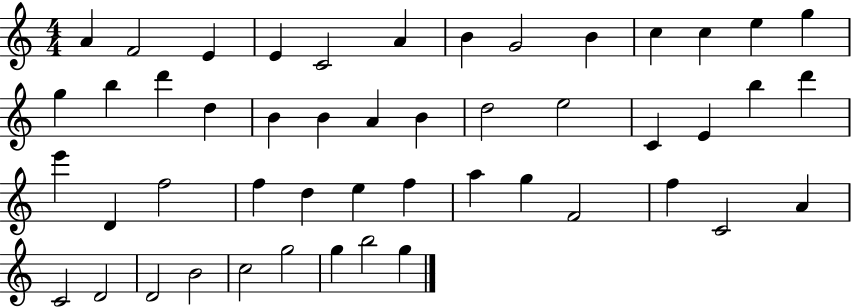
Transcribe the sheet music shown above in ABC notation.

X:1
T:
M:4/4
L:1/8
K:C
A2 F4 E2 | E2 C4 A2 | B2 G4 B2 | c2 c2 e2 g2 |
g2 b2 d'2 d2 | B2 B2 A2 B2 | d4 e4 | C2 E2 b2 d'2 |
e'2 D2 f4 | f2 d2 e2 f2 | a2 g2 F4 | f2 C4 A2 |
C4 D4 | D4 B4 | c4 g4 | g2 b4 g2 |]